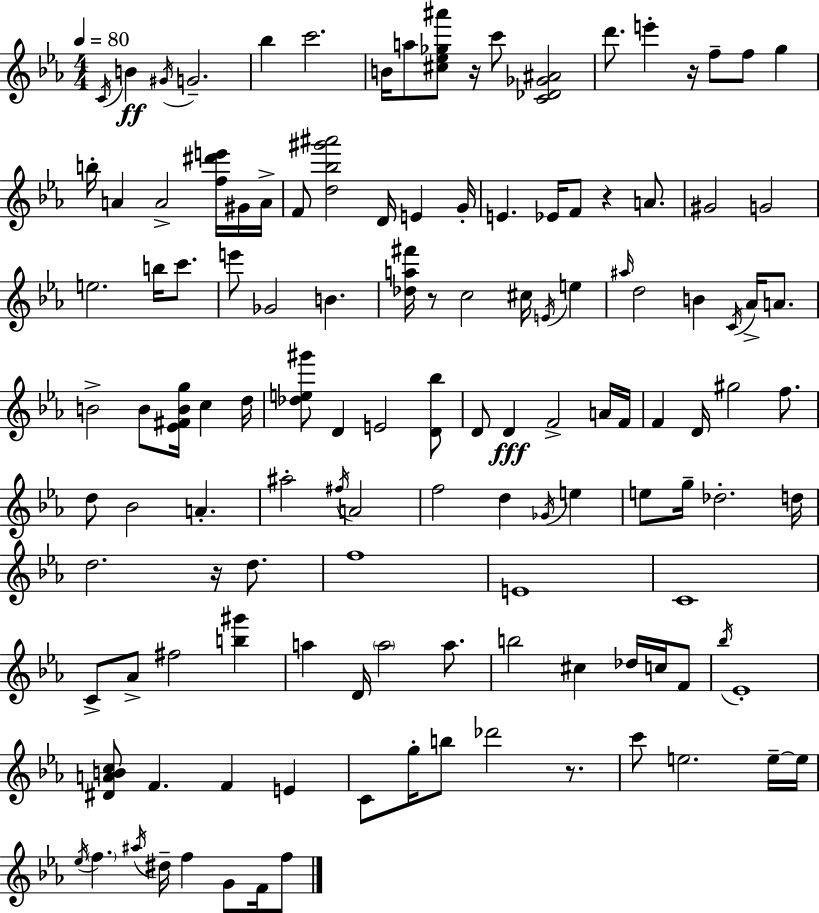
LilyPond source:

{
  \clef treble
  \numericTimeSignature
  \time 4/4
  \key ees \major
  \tempo 4 = 80
  \acciaccatura { c'16 }\ff b'4 \acciaccatura { gis'16 } g'2.-- | bes''4 c'''2. | b'16 a''8 <cis'' ees'' ges'' ais'''>8 r16 c'''8 <c' des' ges' ais'>2 | d'''8. e'''4-. r16 f''8-- f''8 g''4 | \break b''16-. a'4 a'2-> <f'' dis''' e'''>16 gis'16 a'16-> | f'8 <d'' bes'' gis''' ais'''>2 d'16 e'4 g'16-. | e'4. ees'16 f'8 r4 a'8. | gis'2 g'2 | \break e''2. b''16 c'''8. | e'''8 ges'2 b'4. | <des'' a'' fis'''>16 r8 c''2 cis''16 \acciaccatura { e'16 } e''4 | \grace { ais''16 } d''2 b'4 \acciaccatura { c'16 } aes'16-> a'8. | \break b'2-> b'8 <ees' fis' b' g''>16 c''4 d''16 | <des'' e'' gis'''>8 d'4 e'2 <d' bes''>8 | d'8 d'4\fff f'2-> a'16 f'16 | f'4 d'16 gis''2 f''8. | \break d''8 bes'2 a'4.-. | ais''2-. \acciaccatura { fis''16 } a'2 | f''2 d''4 \acciaccatura { ges'16 } e''4 | e''8 g''16-- des''2.-. d''16 | \break d''2. r16 d''8. | f''1 | e'1 | c'1 | \break c'8-> aes'8-> fis''2 <b'' gis'''>4 | a''4 d'16 \parenthesize a''2 a''8. | b''2 cis''4 des''16 c''16 f'8 | \acciaccatura { bes''16 } ees'1-. | \break <dis' a' b' c''>8 f'4. f'4 e'4 | c'8 g''16-. b''8 des'''2 r8. | c'''8 e''2. e''16--~ e''16 | \acciaccatura { ees''16 } \parenthesize f''4. \acciaccatura { ais''16 } dis''16-- f''4 g'8 f'16 f''8 | \break \bar "|."
}